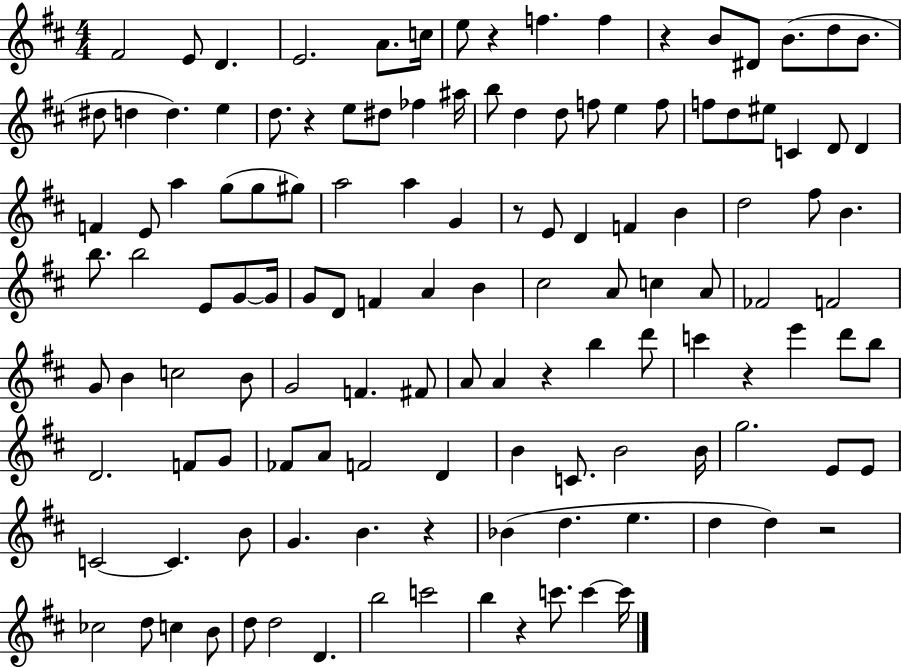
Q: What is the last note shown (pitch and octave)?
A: C6